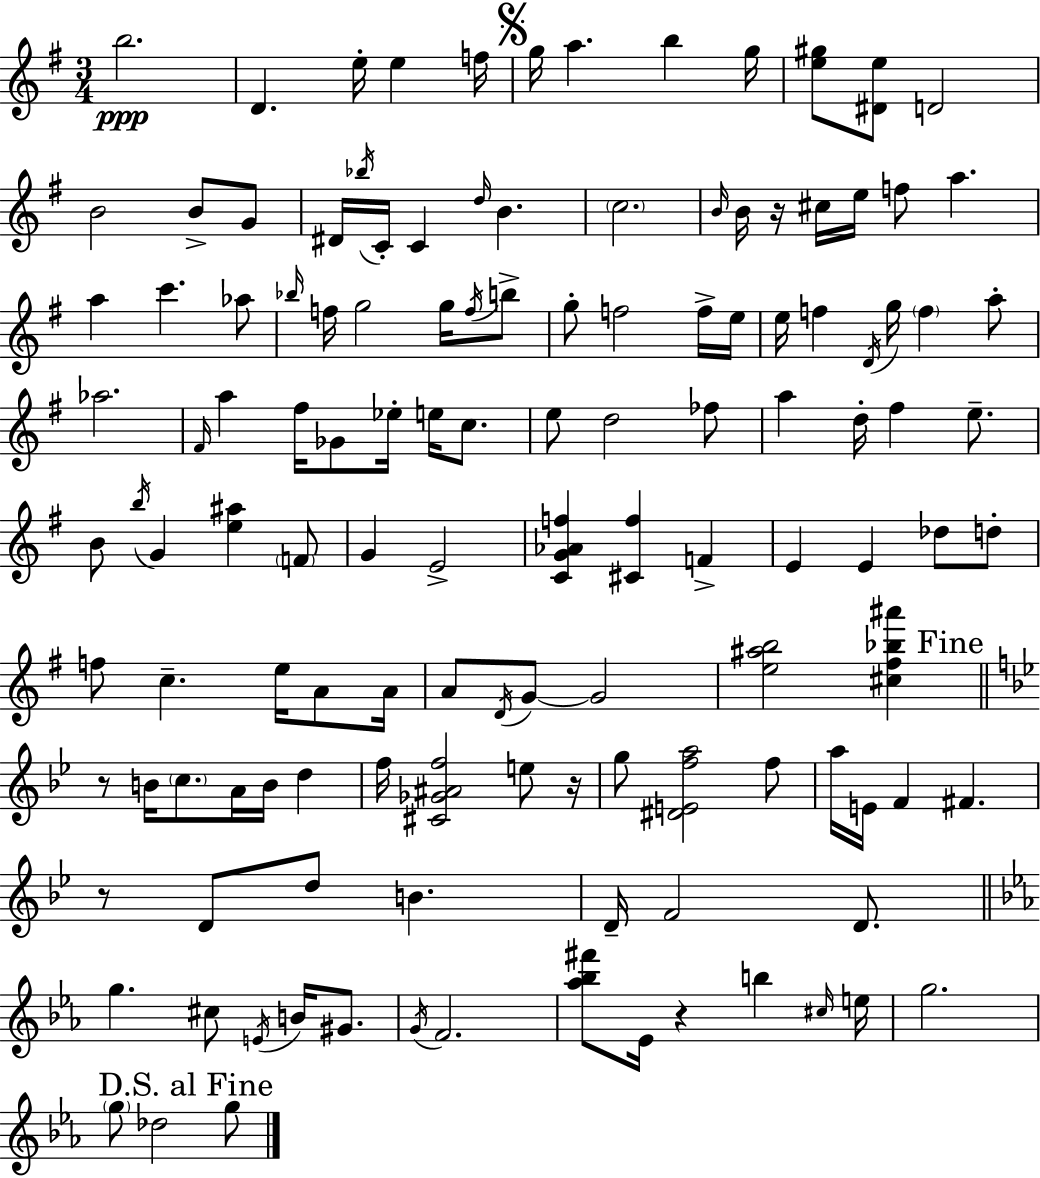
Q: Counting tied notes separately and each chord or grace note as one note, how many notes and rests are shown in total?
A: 129